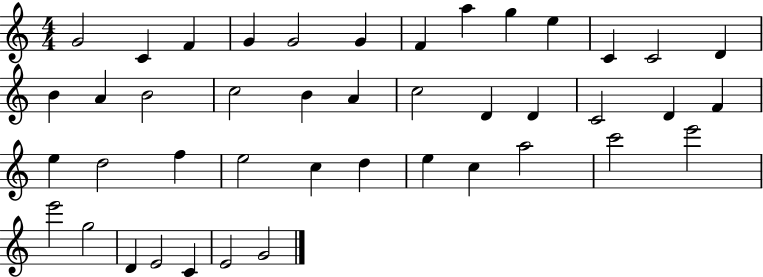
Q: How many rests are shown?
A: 0